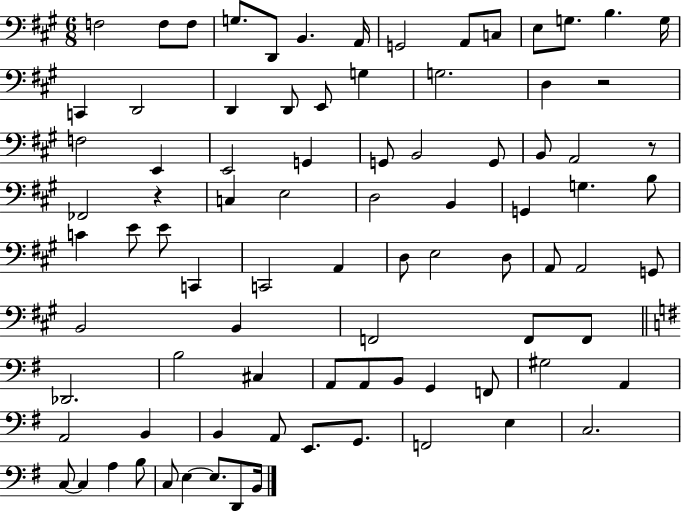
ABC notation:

X:1
T:
M:6/8
L:1/8
K:A clef=bass
=F,4 =F, =F, | =G,3/2 D,, B,,3 A,,/2 | =G,,4 A,, =C, | E, =G,3/2 B,3 =G,/2 |
=C,,2 D,,4 | D,,2 D,, E,, =G,2 | =G,6 | D,2 z4 |
=F,4 E,,2 | E,,4 =G,,2 | =G,, B,,4 =G,, | B,, A,,4 z |
_F,,4 z2 | =C,2 E,4 | D,4 B,,2 | =G,,2 =G,3 B, |
=C2 E E =C,,2 | =C,,4 A,,2 | D, E,4 D, | A,, A,,4 =G,, |
B,,4 B,,2 | =F,,4 =F,, =F,, ||
K:G clef=bass
_D,,6 | B,4 ^C,2 | A,, A,, B,, G,,2 =F,, | ^G,4 A,,2 |
A,,4 B,,2 | B,,2 A,, E,,3/2 G,,3/2 | =F,,4 E,2 | C,6 |
C,- C,2 A,2 B, | C, E,2- E,3/2 D,, B,,/2 |]